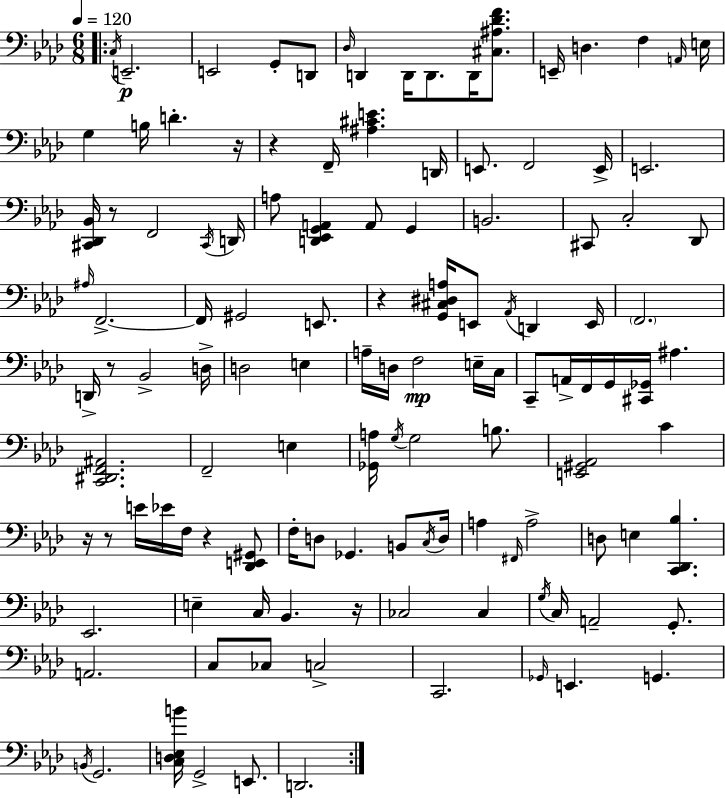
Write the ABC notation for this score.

X:1
T:
M:6/8
L:1/8
Q:1/4=120
K:Fm clef=bass
|: {/C,/2} !p!!tenuto!=E,,6 | =E,,4 .G,, =D,, | {D,/2} =D,,2 =D,,/2 =D,,3/2 =D,,/2 [^C,^A,_DF]3/2 | !tenuto!=E,,/2 =D,3 F,2 {=A,,/2} =E,/2 |
G,2 =B,/2 .=D3 z/2 | z2 !tenuto!F,,/2 [^A,^C=E]3 =D,,/2 | =E,,3/2 F,,4 !accent!=E,,/2 | =E,,6 |
[^C,,D,,B,,]/2 z F,,4 {/^C,,/2} =D,,/2 | =A, [=D,,E,,G,,=A,,]2 =A,, G,,2 | =B,,6 | ^C,, .=C,4 D,, |
{^A,/2} !accent!F,,6- | F,,/2 ^G,,4 =E,,3/2 | z2 [G,,^C,^D,=A,]/2 =E,, {/_A,,/2} =D,,2 =E,,/2 | F,,6 |
!accent!=D,,/2 z !accent!B,,4 !accent!=D,/2 | =D,4 =E,2 | !tenuto!=A,/2 =D,/2 !mp!F,4 !tenuto!=E,/2 C,/2 | !tenuto!C,, !accent!=A,,/2 F,,/2 G,,/2 [^C,,_G,,]/2 ^A,3 |
[C,,^D,,F,,^A,,]6 | !tenuto!F,,4 =E,2 | [_G,,=A,]/2 {/=G,/2} =G,4 =B,3/2 | [=E,,^G,,A,,]4 C2 |
z/2 z =E/2 _E/2 F,/2 z2 [D,,=E,,^G,,] | .F,/2 =D, _G,,3 =B,, {/C,/2} =D,/2 | =A,2 {^F,,/2} !accent!=A,4 | =D, =E,2 [C,,_D,,B,]3 |
E,,6 | !tenuto!=E,2 C,/2 B,,3 z/2 | _C,4 _C,2 | {/G,/2} C,/2 !tenuto!=A,,4 .G,,3/2 |
=A,,6 | C, _C, !accent!=C,4 | C,,6 | {_G,,/2} =E,,3 =G,,3 |
{/=B,,/2} G,,6 | [C,=D,E,=B]/2 !accent!G,,4 =E,,3/2 | =D,,6 :|